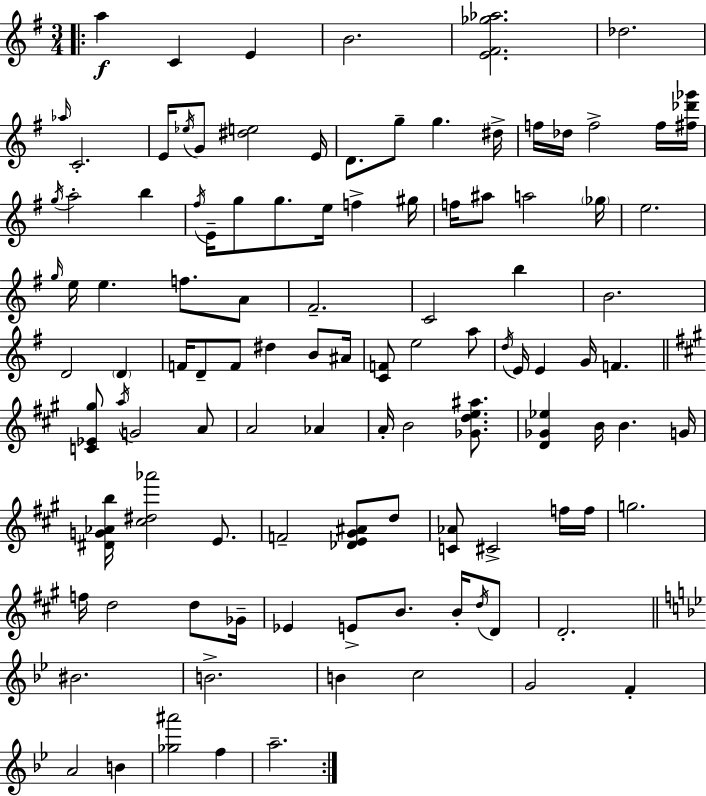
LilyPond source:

{
  \clef treble
  \numericTimeSignature
  \time 3/4
  \key g \major
  \repeat volta 2 { \bar ".|:" a''4\f c'4 e'4 | b'2. | <e' fis' ges'' aes''>2. | des''2. | \break \grace { aes''16 } c'2.-. | e'16 \acciaccatura { ees''16 } g'8 <dis'' e''>2 e'16 | d'8. g''8-- g''4. dis''16-> | f''16 des''16 f''2-> f''16 <fis'' des''' ges'''>16 | \break \acciaccatura { g''16 } a''2-. b''4 | \acciaccatura { fis''16 } e'16-- g''8 g''8. e''16 f''4-> gis''16 | f''16 ais''8 a''2 \parenthesize ges''16 | e''2. | \break \grace { g''16 } e''16 e''4. f''8. a'8 | fis'2.-- | c'2 b''4 | b'2. | \break d'2 \parenthesize d'4 | f'16 d'8-- f'8 dis''4 b'8 ais'16 | <c' f'>8 e''2 a''8 | \acciaccatura { d''16 } e'16 e'4 g'16 f'4. | \break \bar "||" \break \key a \major <c' ees' gis''>8 \acciaccatura { a''16 } g'2 a'8 | a'2 aes'4 | a'16-. b'2 <ges' d'' e'' ais''>8. | <d' ges' ees''>4 b'16 b'4. g'16 | \break <dis' g' aes' b''>16 <cis'' dis'' aes'''>2 e'8. | f'2-- <des' e' gis' ais'>8 d''8 | <c' aes'>8 cis'2-> f''16 f''16 | g''2. | \break f''16 d''2 d''8 ges'16-- | ees'4 e'8-> b'8. b'16-. \acciaccatura { d''16 } d'8 | d'2.-. | \bar "||" \break \key g \minor bis'2. | b'2.-> | b'4 c''2 | g'2 f'4-. | \break a'2 b'4 | <ges'' ais'''>2 f''4 | a''2.-- | }
}